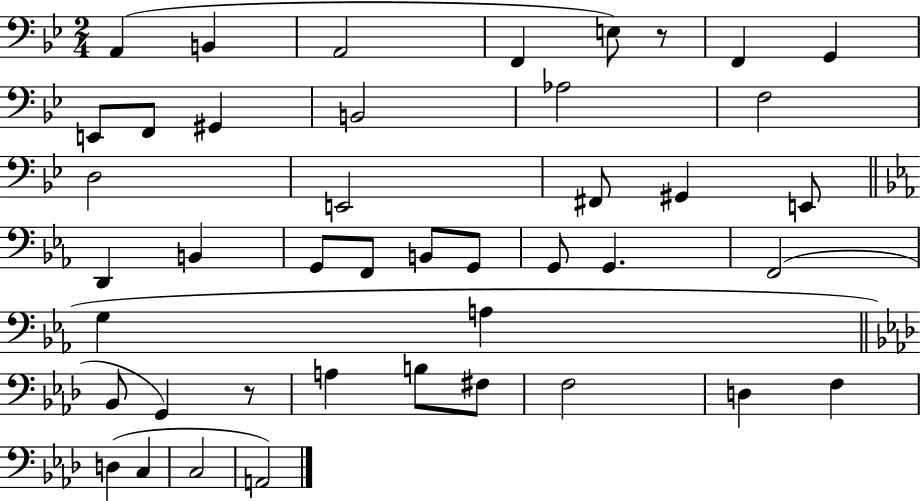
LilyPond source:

{
  \clef bass
  \numericTimeSignature
  \time 2/4
  \key bes \major
  a,4( b,4 | a,2 | f,4 e8) r8 | f,4 g,4 | \break e,8 f,8 gis,4 | b,2 | aes2 | f2 | \break d2 | e,2 | fis,8 gis,4 e,8 | \bar "||" \break \key ees \major d,4 b,4 | g,8 f,8 b,8 g,8 | g,8 g,4. | f,2( | \break g4 a4 | \bar "||" \break \key aes \major bes,8 g,4) r8 | a4 b8 fis8 | f2 | d4 f4 | \break d4( c4 | c2 | a,2) | \bar "|."
}